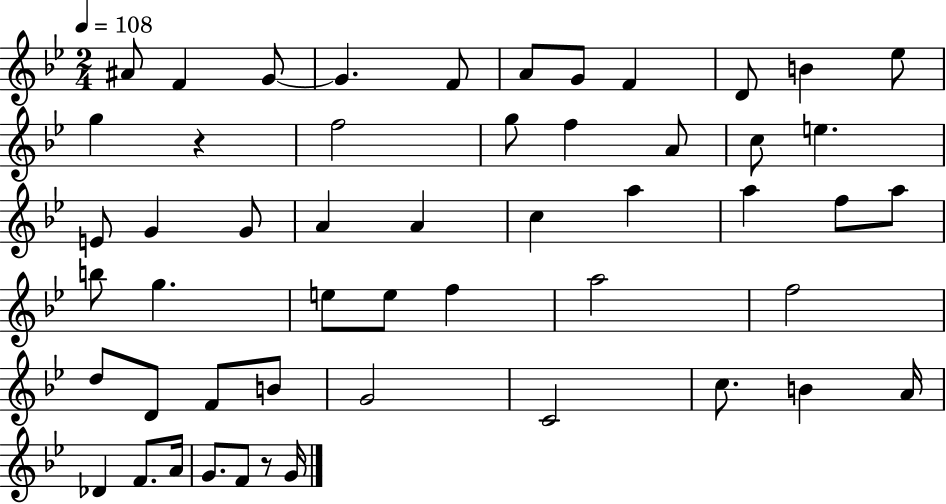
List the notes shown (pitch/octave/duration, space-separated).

A#4/e F4/q G4/e G4/q. F4/e A4/e G4/e F4/q D4/e B4/q Eb5/e G5/q R/q F5/h G5/e F5/q A4/e C5/e E5/q. E4/e G4/q G4/e A4/q A4/q C5/q A5/q A5/q F5/e A5/e B5/e G5/q. E5/e E5/e F5/q A5/h F5/h D5/e D4/e F4/e B4/e G4/h C4/h C5/e. B4/q A4/s Db4/q F4/e. A4/s G4/e. F4/e R/e G4/s